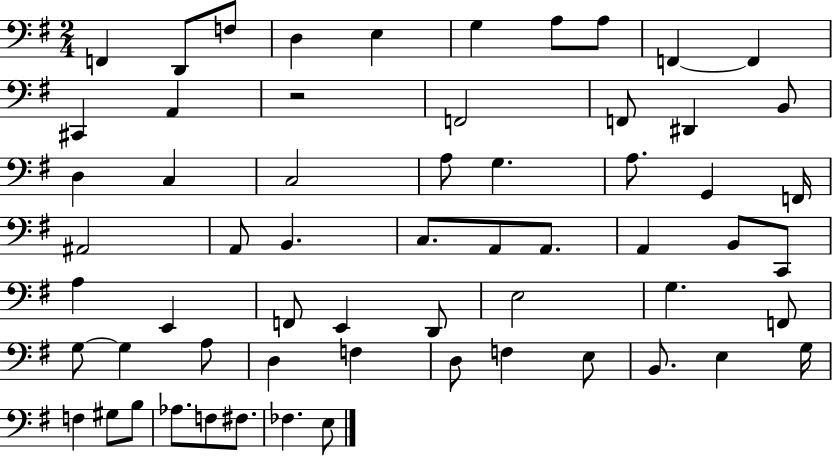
{
  \clef bass
  \numericTimeSignature
  \time 2/4
  \key g \major
  f,4 d,8 f8 | d4 e4 | g4 a8 a8 | f,4~ f,4 | \break cis,4 a,4 | r2 | f,2 | f,8 dis,4 b,8 | \break d4 c4 | c2 | a8 g4. | a8. g,4 f,16 | \break ais,2 | a,8 b,4. | c8. a,8 a,8. | a,4 b,8 c,8 | \break a4 e,4 | f,8 e,4 d,8 | e2 | g4. f,8 | \break g8~ g4 a8 | d4 f4 | d8 f4 e8 | b,8. e4 g16 | \break f4 gis8 b8 | aes8. f8 fis8. | fes4. e8 | \bar "|."
}